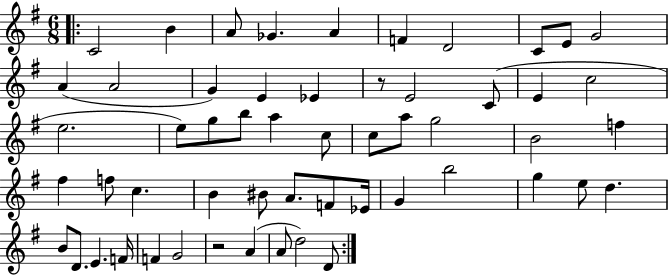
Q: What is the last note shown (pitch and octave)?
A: D4